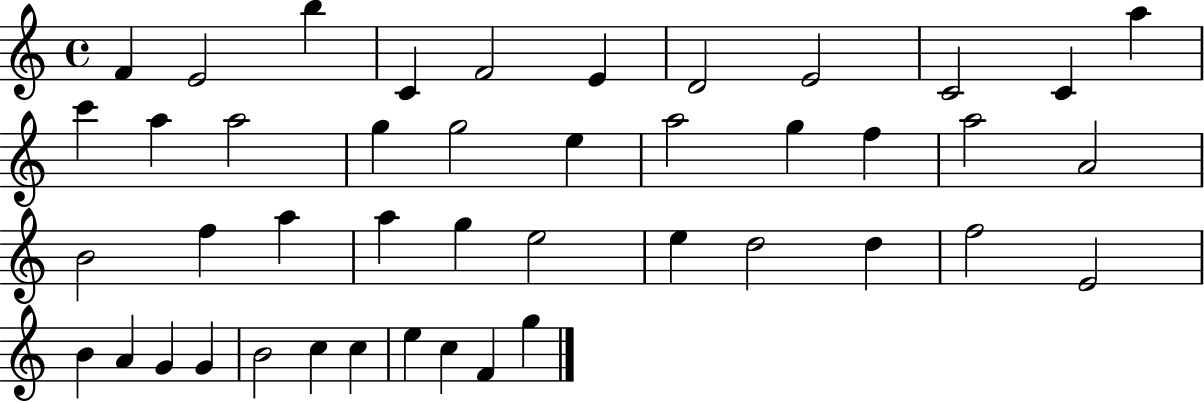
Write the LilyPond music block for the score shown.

{
  \clef treble
  \time 4/4
  \defaultTimeSignature
  \key c \major
  f'4 e'2 b''4 | c'4 f'2 e'4 | d'2 e'2 | c'2 c'4 a''4 | \break c'''4 a''4 a''2 | g''4 g''2 e''4 | a''2 g''4 f''4 | a''2 a'2 | \break b'2 f''4 a''4 | a''4 g''4 e''2 | e''4 d''2 d''4 | f''2 e'2 | \break b'4 a'4 g'4 g'4 | b'2 c''4 c''4 | e''4 c''4 f'4 g''4 | \bar "|."
}